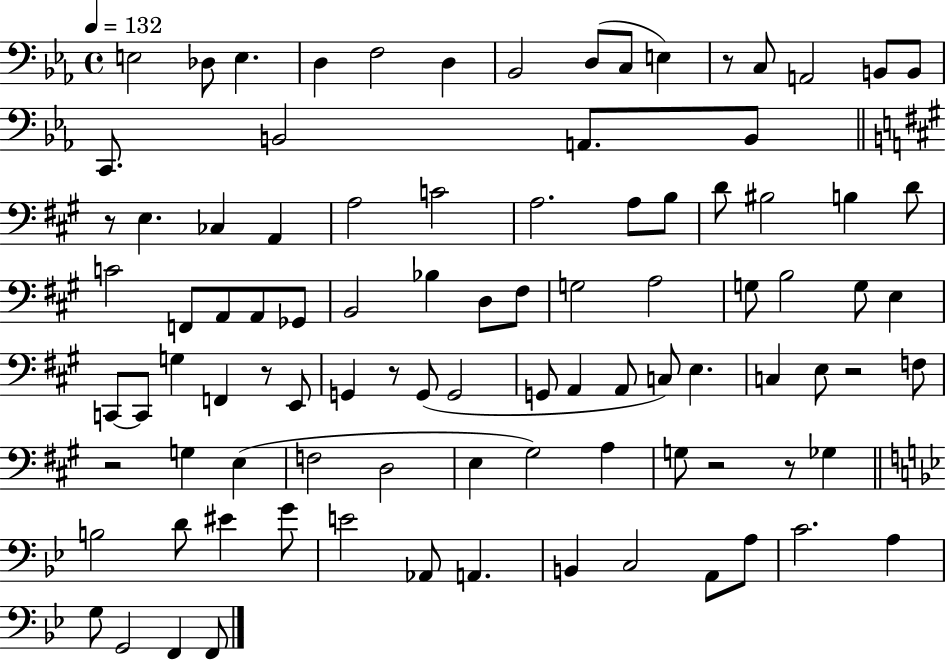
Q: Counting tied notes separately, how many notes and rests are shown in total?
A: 95